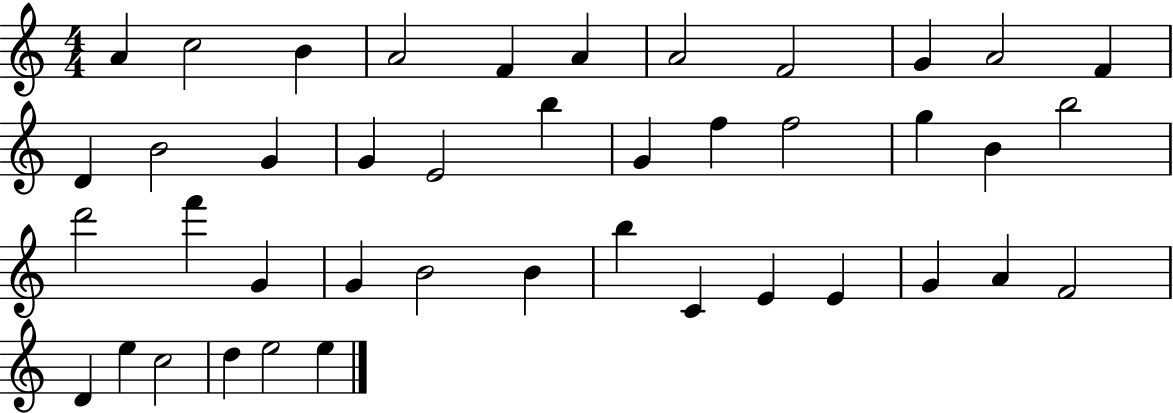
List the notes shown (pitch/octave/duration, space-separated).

A4/q C5/h B4/q A4/h F4/q A4/q A4/h F4/h G4/q A4/h F4/q D4/q B4/h G4/q G4/q E4/h B5/q G4/q F5/q F5/h G5/q B4/q B5/h D6/h F6/q G4/q G4/q B4/h B4/q B5/q C4/q E4/q E4/q G4/q A4/q F4/h D4/q E5/q C5/h D5/q E5/h E5/q